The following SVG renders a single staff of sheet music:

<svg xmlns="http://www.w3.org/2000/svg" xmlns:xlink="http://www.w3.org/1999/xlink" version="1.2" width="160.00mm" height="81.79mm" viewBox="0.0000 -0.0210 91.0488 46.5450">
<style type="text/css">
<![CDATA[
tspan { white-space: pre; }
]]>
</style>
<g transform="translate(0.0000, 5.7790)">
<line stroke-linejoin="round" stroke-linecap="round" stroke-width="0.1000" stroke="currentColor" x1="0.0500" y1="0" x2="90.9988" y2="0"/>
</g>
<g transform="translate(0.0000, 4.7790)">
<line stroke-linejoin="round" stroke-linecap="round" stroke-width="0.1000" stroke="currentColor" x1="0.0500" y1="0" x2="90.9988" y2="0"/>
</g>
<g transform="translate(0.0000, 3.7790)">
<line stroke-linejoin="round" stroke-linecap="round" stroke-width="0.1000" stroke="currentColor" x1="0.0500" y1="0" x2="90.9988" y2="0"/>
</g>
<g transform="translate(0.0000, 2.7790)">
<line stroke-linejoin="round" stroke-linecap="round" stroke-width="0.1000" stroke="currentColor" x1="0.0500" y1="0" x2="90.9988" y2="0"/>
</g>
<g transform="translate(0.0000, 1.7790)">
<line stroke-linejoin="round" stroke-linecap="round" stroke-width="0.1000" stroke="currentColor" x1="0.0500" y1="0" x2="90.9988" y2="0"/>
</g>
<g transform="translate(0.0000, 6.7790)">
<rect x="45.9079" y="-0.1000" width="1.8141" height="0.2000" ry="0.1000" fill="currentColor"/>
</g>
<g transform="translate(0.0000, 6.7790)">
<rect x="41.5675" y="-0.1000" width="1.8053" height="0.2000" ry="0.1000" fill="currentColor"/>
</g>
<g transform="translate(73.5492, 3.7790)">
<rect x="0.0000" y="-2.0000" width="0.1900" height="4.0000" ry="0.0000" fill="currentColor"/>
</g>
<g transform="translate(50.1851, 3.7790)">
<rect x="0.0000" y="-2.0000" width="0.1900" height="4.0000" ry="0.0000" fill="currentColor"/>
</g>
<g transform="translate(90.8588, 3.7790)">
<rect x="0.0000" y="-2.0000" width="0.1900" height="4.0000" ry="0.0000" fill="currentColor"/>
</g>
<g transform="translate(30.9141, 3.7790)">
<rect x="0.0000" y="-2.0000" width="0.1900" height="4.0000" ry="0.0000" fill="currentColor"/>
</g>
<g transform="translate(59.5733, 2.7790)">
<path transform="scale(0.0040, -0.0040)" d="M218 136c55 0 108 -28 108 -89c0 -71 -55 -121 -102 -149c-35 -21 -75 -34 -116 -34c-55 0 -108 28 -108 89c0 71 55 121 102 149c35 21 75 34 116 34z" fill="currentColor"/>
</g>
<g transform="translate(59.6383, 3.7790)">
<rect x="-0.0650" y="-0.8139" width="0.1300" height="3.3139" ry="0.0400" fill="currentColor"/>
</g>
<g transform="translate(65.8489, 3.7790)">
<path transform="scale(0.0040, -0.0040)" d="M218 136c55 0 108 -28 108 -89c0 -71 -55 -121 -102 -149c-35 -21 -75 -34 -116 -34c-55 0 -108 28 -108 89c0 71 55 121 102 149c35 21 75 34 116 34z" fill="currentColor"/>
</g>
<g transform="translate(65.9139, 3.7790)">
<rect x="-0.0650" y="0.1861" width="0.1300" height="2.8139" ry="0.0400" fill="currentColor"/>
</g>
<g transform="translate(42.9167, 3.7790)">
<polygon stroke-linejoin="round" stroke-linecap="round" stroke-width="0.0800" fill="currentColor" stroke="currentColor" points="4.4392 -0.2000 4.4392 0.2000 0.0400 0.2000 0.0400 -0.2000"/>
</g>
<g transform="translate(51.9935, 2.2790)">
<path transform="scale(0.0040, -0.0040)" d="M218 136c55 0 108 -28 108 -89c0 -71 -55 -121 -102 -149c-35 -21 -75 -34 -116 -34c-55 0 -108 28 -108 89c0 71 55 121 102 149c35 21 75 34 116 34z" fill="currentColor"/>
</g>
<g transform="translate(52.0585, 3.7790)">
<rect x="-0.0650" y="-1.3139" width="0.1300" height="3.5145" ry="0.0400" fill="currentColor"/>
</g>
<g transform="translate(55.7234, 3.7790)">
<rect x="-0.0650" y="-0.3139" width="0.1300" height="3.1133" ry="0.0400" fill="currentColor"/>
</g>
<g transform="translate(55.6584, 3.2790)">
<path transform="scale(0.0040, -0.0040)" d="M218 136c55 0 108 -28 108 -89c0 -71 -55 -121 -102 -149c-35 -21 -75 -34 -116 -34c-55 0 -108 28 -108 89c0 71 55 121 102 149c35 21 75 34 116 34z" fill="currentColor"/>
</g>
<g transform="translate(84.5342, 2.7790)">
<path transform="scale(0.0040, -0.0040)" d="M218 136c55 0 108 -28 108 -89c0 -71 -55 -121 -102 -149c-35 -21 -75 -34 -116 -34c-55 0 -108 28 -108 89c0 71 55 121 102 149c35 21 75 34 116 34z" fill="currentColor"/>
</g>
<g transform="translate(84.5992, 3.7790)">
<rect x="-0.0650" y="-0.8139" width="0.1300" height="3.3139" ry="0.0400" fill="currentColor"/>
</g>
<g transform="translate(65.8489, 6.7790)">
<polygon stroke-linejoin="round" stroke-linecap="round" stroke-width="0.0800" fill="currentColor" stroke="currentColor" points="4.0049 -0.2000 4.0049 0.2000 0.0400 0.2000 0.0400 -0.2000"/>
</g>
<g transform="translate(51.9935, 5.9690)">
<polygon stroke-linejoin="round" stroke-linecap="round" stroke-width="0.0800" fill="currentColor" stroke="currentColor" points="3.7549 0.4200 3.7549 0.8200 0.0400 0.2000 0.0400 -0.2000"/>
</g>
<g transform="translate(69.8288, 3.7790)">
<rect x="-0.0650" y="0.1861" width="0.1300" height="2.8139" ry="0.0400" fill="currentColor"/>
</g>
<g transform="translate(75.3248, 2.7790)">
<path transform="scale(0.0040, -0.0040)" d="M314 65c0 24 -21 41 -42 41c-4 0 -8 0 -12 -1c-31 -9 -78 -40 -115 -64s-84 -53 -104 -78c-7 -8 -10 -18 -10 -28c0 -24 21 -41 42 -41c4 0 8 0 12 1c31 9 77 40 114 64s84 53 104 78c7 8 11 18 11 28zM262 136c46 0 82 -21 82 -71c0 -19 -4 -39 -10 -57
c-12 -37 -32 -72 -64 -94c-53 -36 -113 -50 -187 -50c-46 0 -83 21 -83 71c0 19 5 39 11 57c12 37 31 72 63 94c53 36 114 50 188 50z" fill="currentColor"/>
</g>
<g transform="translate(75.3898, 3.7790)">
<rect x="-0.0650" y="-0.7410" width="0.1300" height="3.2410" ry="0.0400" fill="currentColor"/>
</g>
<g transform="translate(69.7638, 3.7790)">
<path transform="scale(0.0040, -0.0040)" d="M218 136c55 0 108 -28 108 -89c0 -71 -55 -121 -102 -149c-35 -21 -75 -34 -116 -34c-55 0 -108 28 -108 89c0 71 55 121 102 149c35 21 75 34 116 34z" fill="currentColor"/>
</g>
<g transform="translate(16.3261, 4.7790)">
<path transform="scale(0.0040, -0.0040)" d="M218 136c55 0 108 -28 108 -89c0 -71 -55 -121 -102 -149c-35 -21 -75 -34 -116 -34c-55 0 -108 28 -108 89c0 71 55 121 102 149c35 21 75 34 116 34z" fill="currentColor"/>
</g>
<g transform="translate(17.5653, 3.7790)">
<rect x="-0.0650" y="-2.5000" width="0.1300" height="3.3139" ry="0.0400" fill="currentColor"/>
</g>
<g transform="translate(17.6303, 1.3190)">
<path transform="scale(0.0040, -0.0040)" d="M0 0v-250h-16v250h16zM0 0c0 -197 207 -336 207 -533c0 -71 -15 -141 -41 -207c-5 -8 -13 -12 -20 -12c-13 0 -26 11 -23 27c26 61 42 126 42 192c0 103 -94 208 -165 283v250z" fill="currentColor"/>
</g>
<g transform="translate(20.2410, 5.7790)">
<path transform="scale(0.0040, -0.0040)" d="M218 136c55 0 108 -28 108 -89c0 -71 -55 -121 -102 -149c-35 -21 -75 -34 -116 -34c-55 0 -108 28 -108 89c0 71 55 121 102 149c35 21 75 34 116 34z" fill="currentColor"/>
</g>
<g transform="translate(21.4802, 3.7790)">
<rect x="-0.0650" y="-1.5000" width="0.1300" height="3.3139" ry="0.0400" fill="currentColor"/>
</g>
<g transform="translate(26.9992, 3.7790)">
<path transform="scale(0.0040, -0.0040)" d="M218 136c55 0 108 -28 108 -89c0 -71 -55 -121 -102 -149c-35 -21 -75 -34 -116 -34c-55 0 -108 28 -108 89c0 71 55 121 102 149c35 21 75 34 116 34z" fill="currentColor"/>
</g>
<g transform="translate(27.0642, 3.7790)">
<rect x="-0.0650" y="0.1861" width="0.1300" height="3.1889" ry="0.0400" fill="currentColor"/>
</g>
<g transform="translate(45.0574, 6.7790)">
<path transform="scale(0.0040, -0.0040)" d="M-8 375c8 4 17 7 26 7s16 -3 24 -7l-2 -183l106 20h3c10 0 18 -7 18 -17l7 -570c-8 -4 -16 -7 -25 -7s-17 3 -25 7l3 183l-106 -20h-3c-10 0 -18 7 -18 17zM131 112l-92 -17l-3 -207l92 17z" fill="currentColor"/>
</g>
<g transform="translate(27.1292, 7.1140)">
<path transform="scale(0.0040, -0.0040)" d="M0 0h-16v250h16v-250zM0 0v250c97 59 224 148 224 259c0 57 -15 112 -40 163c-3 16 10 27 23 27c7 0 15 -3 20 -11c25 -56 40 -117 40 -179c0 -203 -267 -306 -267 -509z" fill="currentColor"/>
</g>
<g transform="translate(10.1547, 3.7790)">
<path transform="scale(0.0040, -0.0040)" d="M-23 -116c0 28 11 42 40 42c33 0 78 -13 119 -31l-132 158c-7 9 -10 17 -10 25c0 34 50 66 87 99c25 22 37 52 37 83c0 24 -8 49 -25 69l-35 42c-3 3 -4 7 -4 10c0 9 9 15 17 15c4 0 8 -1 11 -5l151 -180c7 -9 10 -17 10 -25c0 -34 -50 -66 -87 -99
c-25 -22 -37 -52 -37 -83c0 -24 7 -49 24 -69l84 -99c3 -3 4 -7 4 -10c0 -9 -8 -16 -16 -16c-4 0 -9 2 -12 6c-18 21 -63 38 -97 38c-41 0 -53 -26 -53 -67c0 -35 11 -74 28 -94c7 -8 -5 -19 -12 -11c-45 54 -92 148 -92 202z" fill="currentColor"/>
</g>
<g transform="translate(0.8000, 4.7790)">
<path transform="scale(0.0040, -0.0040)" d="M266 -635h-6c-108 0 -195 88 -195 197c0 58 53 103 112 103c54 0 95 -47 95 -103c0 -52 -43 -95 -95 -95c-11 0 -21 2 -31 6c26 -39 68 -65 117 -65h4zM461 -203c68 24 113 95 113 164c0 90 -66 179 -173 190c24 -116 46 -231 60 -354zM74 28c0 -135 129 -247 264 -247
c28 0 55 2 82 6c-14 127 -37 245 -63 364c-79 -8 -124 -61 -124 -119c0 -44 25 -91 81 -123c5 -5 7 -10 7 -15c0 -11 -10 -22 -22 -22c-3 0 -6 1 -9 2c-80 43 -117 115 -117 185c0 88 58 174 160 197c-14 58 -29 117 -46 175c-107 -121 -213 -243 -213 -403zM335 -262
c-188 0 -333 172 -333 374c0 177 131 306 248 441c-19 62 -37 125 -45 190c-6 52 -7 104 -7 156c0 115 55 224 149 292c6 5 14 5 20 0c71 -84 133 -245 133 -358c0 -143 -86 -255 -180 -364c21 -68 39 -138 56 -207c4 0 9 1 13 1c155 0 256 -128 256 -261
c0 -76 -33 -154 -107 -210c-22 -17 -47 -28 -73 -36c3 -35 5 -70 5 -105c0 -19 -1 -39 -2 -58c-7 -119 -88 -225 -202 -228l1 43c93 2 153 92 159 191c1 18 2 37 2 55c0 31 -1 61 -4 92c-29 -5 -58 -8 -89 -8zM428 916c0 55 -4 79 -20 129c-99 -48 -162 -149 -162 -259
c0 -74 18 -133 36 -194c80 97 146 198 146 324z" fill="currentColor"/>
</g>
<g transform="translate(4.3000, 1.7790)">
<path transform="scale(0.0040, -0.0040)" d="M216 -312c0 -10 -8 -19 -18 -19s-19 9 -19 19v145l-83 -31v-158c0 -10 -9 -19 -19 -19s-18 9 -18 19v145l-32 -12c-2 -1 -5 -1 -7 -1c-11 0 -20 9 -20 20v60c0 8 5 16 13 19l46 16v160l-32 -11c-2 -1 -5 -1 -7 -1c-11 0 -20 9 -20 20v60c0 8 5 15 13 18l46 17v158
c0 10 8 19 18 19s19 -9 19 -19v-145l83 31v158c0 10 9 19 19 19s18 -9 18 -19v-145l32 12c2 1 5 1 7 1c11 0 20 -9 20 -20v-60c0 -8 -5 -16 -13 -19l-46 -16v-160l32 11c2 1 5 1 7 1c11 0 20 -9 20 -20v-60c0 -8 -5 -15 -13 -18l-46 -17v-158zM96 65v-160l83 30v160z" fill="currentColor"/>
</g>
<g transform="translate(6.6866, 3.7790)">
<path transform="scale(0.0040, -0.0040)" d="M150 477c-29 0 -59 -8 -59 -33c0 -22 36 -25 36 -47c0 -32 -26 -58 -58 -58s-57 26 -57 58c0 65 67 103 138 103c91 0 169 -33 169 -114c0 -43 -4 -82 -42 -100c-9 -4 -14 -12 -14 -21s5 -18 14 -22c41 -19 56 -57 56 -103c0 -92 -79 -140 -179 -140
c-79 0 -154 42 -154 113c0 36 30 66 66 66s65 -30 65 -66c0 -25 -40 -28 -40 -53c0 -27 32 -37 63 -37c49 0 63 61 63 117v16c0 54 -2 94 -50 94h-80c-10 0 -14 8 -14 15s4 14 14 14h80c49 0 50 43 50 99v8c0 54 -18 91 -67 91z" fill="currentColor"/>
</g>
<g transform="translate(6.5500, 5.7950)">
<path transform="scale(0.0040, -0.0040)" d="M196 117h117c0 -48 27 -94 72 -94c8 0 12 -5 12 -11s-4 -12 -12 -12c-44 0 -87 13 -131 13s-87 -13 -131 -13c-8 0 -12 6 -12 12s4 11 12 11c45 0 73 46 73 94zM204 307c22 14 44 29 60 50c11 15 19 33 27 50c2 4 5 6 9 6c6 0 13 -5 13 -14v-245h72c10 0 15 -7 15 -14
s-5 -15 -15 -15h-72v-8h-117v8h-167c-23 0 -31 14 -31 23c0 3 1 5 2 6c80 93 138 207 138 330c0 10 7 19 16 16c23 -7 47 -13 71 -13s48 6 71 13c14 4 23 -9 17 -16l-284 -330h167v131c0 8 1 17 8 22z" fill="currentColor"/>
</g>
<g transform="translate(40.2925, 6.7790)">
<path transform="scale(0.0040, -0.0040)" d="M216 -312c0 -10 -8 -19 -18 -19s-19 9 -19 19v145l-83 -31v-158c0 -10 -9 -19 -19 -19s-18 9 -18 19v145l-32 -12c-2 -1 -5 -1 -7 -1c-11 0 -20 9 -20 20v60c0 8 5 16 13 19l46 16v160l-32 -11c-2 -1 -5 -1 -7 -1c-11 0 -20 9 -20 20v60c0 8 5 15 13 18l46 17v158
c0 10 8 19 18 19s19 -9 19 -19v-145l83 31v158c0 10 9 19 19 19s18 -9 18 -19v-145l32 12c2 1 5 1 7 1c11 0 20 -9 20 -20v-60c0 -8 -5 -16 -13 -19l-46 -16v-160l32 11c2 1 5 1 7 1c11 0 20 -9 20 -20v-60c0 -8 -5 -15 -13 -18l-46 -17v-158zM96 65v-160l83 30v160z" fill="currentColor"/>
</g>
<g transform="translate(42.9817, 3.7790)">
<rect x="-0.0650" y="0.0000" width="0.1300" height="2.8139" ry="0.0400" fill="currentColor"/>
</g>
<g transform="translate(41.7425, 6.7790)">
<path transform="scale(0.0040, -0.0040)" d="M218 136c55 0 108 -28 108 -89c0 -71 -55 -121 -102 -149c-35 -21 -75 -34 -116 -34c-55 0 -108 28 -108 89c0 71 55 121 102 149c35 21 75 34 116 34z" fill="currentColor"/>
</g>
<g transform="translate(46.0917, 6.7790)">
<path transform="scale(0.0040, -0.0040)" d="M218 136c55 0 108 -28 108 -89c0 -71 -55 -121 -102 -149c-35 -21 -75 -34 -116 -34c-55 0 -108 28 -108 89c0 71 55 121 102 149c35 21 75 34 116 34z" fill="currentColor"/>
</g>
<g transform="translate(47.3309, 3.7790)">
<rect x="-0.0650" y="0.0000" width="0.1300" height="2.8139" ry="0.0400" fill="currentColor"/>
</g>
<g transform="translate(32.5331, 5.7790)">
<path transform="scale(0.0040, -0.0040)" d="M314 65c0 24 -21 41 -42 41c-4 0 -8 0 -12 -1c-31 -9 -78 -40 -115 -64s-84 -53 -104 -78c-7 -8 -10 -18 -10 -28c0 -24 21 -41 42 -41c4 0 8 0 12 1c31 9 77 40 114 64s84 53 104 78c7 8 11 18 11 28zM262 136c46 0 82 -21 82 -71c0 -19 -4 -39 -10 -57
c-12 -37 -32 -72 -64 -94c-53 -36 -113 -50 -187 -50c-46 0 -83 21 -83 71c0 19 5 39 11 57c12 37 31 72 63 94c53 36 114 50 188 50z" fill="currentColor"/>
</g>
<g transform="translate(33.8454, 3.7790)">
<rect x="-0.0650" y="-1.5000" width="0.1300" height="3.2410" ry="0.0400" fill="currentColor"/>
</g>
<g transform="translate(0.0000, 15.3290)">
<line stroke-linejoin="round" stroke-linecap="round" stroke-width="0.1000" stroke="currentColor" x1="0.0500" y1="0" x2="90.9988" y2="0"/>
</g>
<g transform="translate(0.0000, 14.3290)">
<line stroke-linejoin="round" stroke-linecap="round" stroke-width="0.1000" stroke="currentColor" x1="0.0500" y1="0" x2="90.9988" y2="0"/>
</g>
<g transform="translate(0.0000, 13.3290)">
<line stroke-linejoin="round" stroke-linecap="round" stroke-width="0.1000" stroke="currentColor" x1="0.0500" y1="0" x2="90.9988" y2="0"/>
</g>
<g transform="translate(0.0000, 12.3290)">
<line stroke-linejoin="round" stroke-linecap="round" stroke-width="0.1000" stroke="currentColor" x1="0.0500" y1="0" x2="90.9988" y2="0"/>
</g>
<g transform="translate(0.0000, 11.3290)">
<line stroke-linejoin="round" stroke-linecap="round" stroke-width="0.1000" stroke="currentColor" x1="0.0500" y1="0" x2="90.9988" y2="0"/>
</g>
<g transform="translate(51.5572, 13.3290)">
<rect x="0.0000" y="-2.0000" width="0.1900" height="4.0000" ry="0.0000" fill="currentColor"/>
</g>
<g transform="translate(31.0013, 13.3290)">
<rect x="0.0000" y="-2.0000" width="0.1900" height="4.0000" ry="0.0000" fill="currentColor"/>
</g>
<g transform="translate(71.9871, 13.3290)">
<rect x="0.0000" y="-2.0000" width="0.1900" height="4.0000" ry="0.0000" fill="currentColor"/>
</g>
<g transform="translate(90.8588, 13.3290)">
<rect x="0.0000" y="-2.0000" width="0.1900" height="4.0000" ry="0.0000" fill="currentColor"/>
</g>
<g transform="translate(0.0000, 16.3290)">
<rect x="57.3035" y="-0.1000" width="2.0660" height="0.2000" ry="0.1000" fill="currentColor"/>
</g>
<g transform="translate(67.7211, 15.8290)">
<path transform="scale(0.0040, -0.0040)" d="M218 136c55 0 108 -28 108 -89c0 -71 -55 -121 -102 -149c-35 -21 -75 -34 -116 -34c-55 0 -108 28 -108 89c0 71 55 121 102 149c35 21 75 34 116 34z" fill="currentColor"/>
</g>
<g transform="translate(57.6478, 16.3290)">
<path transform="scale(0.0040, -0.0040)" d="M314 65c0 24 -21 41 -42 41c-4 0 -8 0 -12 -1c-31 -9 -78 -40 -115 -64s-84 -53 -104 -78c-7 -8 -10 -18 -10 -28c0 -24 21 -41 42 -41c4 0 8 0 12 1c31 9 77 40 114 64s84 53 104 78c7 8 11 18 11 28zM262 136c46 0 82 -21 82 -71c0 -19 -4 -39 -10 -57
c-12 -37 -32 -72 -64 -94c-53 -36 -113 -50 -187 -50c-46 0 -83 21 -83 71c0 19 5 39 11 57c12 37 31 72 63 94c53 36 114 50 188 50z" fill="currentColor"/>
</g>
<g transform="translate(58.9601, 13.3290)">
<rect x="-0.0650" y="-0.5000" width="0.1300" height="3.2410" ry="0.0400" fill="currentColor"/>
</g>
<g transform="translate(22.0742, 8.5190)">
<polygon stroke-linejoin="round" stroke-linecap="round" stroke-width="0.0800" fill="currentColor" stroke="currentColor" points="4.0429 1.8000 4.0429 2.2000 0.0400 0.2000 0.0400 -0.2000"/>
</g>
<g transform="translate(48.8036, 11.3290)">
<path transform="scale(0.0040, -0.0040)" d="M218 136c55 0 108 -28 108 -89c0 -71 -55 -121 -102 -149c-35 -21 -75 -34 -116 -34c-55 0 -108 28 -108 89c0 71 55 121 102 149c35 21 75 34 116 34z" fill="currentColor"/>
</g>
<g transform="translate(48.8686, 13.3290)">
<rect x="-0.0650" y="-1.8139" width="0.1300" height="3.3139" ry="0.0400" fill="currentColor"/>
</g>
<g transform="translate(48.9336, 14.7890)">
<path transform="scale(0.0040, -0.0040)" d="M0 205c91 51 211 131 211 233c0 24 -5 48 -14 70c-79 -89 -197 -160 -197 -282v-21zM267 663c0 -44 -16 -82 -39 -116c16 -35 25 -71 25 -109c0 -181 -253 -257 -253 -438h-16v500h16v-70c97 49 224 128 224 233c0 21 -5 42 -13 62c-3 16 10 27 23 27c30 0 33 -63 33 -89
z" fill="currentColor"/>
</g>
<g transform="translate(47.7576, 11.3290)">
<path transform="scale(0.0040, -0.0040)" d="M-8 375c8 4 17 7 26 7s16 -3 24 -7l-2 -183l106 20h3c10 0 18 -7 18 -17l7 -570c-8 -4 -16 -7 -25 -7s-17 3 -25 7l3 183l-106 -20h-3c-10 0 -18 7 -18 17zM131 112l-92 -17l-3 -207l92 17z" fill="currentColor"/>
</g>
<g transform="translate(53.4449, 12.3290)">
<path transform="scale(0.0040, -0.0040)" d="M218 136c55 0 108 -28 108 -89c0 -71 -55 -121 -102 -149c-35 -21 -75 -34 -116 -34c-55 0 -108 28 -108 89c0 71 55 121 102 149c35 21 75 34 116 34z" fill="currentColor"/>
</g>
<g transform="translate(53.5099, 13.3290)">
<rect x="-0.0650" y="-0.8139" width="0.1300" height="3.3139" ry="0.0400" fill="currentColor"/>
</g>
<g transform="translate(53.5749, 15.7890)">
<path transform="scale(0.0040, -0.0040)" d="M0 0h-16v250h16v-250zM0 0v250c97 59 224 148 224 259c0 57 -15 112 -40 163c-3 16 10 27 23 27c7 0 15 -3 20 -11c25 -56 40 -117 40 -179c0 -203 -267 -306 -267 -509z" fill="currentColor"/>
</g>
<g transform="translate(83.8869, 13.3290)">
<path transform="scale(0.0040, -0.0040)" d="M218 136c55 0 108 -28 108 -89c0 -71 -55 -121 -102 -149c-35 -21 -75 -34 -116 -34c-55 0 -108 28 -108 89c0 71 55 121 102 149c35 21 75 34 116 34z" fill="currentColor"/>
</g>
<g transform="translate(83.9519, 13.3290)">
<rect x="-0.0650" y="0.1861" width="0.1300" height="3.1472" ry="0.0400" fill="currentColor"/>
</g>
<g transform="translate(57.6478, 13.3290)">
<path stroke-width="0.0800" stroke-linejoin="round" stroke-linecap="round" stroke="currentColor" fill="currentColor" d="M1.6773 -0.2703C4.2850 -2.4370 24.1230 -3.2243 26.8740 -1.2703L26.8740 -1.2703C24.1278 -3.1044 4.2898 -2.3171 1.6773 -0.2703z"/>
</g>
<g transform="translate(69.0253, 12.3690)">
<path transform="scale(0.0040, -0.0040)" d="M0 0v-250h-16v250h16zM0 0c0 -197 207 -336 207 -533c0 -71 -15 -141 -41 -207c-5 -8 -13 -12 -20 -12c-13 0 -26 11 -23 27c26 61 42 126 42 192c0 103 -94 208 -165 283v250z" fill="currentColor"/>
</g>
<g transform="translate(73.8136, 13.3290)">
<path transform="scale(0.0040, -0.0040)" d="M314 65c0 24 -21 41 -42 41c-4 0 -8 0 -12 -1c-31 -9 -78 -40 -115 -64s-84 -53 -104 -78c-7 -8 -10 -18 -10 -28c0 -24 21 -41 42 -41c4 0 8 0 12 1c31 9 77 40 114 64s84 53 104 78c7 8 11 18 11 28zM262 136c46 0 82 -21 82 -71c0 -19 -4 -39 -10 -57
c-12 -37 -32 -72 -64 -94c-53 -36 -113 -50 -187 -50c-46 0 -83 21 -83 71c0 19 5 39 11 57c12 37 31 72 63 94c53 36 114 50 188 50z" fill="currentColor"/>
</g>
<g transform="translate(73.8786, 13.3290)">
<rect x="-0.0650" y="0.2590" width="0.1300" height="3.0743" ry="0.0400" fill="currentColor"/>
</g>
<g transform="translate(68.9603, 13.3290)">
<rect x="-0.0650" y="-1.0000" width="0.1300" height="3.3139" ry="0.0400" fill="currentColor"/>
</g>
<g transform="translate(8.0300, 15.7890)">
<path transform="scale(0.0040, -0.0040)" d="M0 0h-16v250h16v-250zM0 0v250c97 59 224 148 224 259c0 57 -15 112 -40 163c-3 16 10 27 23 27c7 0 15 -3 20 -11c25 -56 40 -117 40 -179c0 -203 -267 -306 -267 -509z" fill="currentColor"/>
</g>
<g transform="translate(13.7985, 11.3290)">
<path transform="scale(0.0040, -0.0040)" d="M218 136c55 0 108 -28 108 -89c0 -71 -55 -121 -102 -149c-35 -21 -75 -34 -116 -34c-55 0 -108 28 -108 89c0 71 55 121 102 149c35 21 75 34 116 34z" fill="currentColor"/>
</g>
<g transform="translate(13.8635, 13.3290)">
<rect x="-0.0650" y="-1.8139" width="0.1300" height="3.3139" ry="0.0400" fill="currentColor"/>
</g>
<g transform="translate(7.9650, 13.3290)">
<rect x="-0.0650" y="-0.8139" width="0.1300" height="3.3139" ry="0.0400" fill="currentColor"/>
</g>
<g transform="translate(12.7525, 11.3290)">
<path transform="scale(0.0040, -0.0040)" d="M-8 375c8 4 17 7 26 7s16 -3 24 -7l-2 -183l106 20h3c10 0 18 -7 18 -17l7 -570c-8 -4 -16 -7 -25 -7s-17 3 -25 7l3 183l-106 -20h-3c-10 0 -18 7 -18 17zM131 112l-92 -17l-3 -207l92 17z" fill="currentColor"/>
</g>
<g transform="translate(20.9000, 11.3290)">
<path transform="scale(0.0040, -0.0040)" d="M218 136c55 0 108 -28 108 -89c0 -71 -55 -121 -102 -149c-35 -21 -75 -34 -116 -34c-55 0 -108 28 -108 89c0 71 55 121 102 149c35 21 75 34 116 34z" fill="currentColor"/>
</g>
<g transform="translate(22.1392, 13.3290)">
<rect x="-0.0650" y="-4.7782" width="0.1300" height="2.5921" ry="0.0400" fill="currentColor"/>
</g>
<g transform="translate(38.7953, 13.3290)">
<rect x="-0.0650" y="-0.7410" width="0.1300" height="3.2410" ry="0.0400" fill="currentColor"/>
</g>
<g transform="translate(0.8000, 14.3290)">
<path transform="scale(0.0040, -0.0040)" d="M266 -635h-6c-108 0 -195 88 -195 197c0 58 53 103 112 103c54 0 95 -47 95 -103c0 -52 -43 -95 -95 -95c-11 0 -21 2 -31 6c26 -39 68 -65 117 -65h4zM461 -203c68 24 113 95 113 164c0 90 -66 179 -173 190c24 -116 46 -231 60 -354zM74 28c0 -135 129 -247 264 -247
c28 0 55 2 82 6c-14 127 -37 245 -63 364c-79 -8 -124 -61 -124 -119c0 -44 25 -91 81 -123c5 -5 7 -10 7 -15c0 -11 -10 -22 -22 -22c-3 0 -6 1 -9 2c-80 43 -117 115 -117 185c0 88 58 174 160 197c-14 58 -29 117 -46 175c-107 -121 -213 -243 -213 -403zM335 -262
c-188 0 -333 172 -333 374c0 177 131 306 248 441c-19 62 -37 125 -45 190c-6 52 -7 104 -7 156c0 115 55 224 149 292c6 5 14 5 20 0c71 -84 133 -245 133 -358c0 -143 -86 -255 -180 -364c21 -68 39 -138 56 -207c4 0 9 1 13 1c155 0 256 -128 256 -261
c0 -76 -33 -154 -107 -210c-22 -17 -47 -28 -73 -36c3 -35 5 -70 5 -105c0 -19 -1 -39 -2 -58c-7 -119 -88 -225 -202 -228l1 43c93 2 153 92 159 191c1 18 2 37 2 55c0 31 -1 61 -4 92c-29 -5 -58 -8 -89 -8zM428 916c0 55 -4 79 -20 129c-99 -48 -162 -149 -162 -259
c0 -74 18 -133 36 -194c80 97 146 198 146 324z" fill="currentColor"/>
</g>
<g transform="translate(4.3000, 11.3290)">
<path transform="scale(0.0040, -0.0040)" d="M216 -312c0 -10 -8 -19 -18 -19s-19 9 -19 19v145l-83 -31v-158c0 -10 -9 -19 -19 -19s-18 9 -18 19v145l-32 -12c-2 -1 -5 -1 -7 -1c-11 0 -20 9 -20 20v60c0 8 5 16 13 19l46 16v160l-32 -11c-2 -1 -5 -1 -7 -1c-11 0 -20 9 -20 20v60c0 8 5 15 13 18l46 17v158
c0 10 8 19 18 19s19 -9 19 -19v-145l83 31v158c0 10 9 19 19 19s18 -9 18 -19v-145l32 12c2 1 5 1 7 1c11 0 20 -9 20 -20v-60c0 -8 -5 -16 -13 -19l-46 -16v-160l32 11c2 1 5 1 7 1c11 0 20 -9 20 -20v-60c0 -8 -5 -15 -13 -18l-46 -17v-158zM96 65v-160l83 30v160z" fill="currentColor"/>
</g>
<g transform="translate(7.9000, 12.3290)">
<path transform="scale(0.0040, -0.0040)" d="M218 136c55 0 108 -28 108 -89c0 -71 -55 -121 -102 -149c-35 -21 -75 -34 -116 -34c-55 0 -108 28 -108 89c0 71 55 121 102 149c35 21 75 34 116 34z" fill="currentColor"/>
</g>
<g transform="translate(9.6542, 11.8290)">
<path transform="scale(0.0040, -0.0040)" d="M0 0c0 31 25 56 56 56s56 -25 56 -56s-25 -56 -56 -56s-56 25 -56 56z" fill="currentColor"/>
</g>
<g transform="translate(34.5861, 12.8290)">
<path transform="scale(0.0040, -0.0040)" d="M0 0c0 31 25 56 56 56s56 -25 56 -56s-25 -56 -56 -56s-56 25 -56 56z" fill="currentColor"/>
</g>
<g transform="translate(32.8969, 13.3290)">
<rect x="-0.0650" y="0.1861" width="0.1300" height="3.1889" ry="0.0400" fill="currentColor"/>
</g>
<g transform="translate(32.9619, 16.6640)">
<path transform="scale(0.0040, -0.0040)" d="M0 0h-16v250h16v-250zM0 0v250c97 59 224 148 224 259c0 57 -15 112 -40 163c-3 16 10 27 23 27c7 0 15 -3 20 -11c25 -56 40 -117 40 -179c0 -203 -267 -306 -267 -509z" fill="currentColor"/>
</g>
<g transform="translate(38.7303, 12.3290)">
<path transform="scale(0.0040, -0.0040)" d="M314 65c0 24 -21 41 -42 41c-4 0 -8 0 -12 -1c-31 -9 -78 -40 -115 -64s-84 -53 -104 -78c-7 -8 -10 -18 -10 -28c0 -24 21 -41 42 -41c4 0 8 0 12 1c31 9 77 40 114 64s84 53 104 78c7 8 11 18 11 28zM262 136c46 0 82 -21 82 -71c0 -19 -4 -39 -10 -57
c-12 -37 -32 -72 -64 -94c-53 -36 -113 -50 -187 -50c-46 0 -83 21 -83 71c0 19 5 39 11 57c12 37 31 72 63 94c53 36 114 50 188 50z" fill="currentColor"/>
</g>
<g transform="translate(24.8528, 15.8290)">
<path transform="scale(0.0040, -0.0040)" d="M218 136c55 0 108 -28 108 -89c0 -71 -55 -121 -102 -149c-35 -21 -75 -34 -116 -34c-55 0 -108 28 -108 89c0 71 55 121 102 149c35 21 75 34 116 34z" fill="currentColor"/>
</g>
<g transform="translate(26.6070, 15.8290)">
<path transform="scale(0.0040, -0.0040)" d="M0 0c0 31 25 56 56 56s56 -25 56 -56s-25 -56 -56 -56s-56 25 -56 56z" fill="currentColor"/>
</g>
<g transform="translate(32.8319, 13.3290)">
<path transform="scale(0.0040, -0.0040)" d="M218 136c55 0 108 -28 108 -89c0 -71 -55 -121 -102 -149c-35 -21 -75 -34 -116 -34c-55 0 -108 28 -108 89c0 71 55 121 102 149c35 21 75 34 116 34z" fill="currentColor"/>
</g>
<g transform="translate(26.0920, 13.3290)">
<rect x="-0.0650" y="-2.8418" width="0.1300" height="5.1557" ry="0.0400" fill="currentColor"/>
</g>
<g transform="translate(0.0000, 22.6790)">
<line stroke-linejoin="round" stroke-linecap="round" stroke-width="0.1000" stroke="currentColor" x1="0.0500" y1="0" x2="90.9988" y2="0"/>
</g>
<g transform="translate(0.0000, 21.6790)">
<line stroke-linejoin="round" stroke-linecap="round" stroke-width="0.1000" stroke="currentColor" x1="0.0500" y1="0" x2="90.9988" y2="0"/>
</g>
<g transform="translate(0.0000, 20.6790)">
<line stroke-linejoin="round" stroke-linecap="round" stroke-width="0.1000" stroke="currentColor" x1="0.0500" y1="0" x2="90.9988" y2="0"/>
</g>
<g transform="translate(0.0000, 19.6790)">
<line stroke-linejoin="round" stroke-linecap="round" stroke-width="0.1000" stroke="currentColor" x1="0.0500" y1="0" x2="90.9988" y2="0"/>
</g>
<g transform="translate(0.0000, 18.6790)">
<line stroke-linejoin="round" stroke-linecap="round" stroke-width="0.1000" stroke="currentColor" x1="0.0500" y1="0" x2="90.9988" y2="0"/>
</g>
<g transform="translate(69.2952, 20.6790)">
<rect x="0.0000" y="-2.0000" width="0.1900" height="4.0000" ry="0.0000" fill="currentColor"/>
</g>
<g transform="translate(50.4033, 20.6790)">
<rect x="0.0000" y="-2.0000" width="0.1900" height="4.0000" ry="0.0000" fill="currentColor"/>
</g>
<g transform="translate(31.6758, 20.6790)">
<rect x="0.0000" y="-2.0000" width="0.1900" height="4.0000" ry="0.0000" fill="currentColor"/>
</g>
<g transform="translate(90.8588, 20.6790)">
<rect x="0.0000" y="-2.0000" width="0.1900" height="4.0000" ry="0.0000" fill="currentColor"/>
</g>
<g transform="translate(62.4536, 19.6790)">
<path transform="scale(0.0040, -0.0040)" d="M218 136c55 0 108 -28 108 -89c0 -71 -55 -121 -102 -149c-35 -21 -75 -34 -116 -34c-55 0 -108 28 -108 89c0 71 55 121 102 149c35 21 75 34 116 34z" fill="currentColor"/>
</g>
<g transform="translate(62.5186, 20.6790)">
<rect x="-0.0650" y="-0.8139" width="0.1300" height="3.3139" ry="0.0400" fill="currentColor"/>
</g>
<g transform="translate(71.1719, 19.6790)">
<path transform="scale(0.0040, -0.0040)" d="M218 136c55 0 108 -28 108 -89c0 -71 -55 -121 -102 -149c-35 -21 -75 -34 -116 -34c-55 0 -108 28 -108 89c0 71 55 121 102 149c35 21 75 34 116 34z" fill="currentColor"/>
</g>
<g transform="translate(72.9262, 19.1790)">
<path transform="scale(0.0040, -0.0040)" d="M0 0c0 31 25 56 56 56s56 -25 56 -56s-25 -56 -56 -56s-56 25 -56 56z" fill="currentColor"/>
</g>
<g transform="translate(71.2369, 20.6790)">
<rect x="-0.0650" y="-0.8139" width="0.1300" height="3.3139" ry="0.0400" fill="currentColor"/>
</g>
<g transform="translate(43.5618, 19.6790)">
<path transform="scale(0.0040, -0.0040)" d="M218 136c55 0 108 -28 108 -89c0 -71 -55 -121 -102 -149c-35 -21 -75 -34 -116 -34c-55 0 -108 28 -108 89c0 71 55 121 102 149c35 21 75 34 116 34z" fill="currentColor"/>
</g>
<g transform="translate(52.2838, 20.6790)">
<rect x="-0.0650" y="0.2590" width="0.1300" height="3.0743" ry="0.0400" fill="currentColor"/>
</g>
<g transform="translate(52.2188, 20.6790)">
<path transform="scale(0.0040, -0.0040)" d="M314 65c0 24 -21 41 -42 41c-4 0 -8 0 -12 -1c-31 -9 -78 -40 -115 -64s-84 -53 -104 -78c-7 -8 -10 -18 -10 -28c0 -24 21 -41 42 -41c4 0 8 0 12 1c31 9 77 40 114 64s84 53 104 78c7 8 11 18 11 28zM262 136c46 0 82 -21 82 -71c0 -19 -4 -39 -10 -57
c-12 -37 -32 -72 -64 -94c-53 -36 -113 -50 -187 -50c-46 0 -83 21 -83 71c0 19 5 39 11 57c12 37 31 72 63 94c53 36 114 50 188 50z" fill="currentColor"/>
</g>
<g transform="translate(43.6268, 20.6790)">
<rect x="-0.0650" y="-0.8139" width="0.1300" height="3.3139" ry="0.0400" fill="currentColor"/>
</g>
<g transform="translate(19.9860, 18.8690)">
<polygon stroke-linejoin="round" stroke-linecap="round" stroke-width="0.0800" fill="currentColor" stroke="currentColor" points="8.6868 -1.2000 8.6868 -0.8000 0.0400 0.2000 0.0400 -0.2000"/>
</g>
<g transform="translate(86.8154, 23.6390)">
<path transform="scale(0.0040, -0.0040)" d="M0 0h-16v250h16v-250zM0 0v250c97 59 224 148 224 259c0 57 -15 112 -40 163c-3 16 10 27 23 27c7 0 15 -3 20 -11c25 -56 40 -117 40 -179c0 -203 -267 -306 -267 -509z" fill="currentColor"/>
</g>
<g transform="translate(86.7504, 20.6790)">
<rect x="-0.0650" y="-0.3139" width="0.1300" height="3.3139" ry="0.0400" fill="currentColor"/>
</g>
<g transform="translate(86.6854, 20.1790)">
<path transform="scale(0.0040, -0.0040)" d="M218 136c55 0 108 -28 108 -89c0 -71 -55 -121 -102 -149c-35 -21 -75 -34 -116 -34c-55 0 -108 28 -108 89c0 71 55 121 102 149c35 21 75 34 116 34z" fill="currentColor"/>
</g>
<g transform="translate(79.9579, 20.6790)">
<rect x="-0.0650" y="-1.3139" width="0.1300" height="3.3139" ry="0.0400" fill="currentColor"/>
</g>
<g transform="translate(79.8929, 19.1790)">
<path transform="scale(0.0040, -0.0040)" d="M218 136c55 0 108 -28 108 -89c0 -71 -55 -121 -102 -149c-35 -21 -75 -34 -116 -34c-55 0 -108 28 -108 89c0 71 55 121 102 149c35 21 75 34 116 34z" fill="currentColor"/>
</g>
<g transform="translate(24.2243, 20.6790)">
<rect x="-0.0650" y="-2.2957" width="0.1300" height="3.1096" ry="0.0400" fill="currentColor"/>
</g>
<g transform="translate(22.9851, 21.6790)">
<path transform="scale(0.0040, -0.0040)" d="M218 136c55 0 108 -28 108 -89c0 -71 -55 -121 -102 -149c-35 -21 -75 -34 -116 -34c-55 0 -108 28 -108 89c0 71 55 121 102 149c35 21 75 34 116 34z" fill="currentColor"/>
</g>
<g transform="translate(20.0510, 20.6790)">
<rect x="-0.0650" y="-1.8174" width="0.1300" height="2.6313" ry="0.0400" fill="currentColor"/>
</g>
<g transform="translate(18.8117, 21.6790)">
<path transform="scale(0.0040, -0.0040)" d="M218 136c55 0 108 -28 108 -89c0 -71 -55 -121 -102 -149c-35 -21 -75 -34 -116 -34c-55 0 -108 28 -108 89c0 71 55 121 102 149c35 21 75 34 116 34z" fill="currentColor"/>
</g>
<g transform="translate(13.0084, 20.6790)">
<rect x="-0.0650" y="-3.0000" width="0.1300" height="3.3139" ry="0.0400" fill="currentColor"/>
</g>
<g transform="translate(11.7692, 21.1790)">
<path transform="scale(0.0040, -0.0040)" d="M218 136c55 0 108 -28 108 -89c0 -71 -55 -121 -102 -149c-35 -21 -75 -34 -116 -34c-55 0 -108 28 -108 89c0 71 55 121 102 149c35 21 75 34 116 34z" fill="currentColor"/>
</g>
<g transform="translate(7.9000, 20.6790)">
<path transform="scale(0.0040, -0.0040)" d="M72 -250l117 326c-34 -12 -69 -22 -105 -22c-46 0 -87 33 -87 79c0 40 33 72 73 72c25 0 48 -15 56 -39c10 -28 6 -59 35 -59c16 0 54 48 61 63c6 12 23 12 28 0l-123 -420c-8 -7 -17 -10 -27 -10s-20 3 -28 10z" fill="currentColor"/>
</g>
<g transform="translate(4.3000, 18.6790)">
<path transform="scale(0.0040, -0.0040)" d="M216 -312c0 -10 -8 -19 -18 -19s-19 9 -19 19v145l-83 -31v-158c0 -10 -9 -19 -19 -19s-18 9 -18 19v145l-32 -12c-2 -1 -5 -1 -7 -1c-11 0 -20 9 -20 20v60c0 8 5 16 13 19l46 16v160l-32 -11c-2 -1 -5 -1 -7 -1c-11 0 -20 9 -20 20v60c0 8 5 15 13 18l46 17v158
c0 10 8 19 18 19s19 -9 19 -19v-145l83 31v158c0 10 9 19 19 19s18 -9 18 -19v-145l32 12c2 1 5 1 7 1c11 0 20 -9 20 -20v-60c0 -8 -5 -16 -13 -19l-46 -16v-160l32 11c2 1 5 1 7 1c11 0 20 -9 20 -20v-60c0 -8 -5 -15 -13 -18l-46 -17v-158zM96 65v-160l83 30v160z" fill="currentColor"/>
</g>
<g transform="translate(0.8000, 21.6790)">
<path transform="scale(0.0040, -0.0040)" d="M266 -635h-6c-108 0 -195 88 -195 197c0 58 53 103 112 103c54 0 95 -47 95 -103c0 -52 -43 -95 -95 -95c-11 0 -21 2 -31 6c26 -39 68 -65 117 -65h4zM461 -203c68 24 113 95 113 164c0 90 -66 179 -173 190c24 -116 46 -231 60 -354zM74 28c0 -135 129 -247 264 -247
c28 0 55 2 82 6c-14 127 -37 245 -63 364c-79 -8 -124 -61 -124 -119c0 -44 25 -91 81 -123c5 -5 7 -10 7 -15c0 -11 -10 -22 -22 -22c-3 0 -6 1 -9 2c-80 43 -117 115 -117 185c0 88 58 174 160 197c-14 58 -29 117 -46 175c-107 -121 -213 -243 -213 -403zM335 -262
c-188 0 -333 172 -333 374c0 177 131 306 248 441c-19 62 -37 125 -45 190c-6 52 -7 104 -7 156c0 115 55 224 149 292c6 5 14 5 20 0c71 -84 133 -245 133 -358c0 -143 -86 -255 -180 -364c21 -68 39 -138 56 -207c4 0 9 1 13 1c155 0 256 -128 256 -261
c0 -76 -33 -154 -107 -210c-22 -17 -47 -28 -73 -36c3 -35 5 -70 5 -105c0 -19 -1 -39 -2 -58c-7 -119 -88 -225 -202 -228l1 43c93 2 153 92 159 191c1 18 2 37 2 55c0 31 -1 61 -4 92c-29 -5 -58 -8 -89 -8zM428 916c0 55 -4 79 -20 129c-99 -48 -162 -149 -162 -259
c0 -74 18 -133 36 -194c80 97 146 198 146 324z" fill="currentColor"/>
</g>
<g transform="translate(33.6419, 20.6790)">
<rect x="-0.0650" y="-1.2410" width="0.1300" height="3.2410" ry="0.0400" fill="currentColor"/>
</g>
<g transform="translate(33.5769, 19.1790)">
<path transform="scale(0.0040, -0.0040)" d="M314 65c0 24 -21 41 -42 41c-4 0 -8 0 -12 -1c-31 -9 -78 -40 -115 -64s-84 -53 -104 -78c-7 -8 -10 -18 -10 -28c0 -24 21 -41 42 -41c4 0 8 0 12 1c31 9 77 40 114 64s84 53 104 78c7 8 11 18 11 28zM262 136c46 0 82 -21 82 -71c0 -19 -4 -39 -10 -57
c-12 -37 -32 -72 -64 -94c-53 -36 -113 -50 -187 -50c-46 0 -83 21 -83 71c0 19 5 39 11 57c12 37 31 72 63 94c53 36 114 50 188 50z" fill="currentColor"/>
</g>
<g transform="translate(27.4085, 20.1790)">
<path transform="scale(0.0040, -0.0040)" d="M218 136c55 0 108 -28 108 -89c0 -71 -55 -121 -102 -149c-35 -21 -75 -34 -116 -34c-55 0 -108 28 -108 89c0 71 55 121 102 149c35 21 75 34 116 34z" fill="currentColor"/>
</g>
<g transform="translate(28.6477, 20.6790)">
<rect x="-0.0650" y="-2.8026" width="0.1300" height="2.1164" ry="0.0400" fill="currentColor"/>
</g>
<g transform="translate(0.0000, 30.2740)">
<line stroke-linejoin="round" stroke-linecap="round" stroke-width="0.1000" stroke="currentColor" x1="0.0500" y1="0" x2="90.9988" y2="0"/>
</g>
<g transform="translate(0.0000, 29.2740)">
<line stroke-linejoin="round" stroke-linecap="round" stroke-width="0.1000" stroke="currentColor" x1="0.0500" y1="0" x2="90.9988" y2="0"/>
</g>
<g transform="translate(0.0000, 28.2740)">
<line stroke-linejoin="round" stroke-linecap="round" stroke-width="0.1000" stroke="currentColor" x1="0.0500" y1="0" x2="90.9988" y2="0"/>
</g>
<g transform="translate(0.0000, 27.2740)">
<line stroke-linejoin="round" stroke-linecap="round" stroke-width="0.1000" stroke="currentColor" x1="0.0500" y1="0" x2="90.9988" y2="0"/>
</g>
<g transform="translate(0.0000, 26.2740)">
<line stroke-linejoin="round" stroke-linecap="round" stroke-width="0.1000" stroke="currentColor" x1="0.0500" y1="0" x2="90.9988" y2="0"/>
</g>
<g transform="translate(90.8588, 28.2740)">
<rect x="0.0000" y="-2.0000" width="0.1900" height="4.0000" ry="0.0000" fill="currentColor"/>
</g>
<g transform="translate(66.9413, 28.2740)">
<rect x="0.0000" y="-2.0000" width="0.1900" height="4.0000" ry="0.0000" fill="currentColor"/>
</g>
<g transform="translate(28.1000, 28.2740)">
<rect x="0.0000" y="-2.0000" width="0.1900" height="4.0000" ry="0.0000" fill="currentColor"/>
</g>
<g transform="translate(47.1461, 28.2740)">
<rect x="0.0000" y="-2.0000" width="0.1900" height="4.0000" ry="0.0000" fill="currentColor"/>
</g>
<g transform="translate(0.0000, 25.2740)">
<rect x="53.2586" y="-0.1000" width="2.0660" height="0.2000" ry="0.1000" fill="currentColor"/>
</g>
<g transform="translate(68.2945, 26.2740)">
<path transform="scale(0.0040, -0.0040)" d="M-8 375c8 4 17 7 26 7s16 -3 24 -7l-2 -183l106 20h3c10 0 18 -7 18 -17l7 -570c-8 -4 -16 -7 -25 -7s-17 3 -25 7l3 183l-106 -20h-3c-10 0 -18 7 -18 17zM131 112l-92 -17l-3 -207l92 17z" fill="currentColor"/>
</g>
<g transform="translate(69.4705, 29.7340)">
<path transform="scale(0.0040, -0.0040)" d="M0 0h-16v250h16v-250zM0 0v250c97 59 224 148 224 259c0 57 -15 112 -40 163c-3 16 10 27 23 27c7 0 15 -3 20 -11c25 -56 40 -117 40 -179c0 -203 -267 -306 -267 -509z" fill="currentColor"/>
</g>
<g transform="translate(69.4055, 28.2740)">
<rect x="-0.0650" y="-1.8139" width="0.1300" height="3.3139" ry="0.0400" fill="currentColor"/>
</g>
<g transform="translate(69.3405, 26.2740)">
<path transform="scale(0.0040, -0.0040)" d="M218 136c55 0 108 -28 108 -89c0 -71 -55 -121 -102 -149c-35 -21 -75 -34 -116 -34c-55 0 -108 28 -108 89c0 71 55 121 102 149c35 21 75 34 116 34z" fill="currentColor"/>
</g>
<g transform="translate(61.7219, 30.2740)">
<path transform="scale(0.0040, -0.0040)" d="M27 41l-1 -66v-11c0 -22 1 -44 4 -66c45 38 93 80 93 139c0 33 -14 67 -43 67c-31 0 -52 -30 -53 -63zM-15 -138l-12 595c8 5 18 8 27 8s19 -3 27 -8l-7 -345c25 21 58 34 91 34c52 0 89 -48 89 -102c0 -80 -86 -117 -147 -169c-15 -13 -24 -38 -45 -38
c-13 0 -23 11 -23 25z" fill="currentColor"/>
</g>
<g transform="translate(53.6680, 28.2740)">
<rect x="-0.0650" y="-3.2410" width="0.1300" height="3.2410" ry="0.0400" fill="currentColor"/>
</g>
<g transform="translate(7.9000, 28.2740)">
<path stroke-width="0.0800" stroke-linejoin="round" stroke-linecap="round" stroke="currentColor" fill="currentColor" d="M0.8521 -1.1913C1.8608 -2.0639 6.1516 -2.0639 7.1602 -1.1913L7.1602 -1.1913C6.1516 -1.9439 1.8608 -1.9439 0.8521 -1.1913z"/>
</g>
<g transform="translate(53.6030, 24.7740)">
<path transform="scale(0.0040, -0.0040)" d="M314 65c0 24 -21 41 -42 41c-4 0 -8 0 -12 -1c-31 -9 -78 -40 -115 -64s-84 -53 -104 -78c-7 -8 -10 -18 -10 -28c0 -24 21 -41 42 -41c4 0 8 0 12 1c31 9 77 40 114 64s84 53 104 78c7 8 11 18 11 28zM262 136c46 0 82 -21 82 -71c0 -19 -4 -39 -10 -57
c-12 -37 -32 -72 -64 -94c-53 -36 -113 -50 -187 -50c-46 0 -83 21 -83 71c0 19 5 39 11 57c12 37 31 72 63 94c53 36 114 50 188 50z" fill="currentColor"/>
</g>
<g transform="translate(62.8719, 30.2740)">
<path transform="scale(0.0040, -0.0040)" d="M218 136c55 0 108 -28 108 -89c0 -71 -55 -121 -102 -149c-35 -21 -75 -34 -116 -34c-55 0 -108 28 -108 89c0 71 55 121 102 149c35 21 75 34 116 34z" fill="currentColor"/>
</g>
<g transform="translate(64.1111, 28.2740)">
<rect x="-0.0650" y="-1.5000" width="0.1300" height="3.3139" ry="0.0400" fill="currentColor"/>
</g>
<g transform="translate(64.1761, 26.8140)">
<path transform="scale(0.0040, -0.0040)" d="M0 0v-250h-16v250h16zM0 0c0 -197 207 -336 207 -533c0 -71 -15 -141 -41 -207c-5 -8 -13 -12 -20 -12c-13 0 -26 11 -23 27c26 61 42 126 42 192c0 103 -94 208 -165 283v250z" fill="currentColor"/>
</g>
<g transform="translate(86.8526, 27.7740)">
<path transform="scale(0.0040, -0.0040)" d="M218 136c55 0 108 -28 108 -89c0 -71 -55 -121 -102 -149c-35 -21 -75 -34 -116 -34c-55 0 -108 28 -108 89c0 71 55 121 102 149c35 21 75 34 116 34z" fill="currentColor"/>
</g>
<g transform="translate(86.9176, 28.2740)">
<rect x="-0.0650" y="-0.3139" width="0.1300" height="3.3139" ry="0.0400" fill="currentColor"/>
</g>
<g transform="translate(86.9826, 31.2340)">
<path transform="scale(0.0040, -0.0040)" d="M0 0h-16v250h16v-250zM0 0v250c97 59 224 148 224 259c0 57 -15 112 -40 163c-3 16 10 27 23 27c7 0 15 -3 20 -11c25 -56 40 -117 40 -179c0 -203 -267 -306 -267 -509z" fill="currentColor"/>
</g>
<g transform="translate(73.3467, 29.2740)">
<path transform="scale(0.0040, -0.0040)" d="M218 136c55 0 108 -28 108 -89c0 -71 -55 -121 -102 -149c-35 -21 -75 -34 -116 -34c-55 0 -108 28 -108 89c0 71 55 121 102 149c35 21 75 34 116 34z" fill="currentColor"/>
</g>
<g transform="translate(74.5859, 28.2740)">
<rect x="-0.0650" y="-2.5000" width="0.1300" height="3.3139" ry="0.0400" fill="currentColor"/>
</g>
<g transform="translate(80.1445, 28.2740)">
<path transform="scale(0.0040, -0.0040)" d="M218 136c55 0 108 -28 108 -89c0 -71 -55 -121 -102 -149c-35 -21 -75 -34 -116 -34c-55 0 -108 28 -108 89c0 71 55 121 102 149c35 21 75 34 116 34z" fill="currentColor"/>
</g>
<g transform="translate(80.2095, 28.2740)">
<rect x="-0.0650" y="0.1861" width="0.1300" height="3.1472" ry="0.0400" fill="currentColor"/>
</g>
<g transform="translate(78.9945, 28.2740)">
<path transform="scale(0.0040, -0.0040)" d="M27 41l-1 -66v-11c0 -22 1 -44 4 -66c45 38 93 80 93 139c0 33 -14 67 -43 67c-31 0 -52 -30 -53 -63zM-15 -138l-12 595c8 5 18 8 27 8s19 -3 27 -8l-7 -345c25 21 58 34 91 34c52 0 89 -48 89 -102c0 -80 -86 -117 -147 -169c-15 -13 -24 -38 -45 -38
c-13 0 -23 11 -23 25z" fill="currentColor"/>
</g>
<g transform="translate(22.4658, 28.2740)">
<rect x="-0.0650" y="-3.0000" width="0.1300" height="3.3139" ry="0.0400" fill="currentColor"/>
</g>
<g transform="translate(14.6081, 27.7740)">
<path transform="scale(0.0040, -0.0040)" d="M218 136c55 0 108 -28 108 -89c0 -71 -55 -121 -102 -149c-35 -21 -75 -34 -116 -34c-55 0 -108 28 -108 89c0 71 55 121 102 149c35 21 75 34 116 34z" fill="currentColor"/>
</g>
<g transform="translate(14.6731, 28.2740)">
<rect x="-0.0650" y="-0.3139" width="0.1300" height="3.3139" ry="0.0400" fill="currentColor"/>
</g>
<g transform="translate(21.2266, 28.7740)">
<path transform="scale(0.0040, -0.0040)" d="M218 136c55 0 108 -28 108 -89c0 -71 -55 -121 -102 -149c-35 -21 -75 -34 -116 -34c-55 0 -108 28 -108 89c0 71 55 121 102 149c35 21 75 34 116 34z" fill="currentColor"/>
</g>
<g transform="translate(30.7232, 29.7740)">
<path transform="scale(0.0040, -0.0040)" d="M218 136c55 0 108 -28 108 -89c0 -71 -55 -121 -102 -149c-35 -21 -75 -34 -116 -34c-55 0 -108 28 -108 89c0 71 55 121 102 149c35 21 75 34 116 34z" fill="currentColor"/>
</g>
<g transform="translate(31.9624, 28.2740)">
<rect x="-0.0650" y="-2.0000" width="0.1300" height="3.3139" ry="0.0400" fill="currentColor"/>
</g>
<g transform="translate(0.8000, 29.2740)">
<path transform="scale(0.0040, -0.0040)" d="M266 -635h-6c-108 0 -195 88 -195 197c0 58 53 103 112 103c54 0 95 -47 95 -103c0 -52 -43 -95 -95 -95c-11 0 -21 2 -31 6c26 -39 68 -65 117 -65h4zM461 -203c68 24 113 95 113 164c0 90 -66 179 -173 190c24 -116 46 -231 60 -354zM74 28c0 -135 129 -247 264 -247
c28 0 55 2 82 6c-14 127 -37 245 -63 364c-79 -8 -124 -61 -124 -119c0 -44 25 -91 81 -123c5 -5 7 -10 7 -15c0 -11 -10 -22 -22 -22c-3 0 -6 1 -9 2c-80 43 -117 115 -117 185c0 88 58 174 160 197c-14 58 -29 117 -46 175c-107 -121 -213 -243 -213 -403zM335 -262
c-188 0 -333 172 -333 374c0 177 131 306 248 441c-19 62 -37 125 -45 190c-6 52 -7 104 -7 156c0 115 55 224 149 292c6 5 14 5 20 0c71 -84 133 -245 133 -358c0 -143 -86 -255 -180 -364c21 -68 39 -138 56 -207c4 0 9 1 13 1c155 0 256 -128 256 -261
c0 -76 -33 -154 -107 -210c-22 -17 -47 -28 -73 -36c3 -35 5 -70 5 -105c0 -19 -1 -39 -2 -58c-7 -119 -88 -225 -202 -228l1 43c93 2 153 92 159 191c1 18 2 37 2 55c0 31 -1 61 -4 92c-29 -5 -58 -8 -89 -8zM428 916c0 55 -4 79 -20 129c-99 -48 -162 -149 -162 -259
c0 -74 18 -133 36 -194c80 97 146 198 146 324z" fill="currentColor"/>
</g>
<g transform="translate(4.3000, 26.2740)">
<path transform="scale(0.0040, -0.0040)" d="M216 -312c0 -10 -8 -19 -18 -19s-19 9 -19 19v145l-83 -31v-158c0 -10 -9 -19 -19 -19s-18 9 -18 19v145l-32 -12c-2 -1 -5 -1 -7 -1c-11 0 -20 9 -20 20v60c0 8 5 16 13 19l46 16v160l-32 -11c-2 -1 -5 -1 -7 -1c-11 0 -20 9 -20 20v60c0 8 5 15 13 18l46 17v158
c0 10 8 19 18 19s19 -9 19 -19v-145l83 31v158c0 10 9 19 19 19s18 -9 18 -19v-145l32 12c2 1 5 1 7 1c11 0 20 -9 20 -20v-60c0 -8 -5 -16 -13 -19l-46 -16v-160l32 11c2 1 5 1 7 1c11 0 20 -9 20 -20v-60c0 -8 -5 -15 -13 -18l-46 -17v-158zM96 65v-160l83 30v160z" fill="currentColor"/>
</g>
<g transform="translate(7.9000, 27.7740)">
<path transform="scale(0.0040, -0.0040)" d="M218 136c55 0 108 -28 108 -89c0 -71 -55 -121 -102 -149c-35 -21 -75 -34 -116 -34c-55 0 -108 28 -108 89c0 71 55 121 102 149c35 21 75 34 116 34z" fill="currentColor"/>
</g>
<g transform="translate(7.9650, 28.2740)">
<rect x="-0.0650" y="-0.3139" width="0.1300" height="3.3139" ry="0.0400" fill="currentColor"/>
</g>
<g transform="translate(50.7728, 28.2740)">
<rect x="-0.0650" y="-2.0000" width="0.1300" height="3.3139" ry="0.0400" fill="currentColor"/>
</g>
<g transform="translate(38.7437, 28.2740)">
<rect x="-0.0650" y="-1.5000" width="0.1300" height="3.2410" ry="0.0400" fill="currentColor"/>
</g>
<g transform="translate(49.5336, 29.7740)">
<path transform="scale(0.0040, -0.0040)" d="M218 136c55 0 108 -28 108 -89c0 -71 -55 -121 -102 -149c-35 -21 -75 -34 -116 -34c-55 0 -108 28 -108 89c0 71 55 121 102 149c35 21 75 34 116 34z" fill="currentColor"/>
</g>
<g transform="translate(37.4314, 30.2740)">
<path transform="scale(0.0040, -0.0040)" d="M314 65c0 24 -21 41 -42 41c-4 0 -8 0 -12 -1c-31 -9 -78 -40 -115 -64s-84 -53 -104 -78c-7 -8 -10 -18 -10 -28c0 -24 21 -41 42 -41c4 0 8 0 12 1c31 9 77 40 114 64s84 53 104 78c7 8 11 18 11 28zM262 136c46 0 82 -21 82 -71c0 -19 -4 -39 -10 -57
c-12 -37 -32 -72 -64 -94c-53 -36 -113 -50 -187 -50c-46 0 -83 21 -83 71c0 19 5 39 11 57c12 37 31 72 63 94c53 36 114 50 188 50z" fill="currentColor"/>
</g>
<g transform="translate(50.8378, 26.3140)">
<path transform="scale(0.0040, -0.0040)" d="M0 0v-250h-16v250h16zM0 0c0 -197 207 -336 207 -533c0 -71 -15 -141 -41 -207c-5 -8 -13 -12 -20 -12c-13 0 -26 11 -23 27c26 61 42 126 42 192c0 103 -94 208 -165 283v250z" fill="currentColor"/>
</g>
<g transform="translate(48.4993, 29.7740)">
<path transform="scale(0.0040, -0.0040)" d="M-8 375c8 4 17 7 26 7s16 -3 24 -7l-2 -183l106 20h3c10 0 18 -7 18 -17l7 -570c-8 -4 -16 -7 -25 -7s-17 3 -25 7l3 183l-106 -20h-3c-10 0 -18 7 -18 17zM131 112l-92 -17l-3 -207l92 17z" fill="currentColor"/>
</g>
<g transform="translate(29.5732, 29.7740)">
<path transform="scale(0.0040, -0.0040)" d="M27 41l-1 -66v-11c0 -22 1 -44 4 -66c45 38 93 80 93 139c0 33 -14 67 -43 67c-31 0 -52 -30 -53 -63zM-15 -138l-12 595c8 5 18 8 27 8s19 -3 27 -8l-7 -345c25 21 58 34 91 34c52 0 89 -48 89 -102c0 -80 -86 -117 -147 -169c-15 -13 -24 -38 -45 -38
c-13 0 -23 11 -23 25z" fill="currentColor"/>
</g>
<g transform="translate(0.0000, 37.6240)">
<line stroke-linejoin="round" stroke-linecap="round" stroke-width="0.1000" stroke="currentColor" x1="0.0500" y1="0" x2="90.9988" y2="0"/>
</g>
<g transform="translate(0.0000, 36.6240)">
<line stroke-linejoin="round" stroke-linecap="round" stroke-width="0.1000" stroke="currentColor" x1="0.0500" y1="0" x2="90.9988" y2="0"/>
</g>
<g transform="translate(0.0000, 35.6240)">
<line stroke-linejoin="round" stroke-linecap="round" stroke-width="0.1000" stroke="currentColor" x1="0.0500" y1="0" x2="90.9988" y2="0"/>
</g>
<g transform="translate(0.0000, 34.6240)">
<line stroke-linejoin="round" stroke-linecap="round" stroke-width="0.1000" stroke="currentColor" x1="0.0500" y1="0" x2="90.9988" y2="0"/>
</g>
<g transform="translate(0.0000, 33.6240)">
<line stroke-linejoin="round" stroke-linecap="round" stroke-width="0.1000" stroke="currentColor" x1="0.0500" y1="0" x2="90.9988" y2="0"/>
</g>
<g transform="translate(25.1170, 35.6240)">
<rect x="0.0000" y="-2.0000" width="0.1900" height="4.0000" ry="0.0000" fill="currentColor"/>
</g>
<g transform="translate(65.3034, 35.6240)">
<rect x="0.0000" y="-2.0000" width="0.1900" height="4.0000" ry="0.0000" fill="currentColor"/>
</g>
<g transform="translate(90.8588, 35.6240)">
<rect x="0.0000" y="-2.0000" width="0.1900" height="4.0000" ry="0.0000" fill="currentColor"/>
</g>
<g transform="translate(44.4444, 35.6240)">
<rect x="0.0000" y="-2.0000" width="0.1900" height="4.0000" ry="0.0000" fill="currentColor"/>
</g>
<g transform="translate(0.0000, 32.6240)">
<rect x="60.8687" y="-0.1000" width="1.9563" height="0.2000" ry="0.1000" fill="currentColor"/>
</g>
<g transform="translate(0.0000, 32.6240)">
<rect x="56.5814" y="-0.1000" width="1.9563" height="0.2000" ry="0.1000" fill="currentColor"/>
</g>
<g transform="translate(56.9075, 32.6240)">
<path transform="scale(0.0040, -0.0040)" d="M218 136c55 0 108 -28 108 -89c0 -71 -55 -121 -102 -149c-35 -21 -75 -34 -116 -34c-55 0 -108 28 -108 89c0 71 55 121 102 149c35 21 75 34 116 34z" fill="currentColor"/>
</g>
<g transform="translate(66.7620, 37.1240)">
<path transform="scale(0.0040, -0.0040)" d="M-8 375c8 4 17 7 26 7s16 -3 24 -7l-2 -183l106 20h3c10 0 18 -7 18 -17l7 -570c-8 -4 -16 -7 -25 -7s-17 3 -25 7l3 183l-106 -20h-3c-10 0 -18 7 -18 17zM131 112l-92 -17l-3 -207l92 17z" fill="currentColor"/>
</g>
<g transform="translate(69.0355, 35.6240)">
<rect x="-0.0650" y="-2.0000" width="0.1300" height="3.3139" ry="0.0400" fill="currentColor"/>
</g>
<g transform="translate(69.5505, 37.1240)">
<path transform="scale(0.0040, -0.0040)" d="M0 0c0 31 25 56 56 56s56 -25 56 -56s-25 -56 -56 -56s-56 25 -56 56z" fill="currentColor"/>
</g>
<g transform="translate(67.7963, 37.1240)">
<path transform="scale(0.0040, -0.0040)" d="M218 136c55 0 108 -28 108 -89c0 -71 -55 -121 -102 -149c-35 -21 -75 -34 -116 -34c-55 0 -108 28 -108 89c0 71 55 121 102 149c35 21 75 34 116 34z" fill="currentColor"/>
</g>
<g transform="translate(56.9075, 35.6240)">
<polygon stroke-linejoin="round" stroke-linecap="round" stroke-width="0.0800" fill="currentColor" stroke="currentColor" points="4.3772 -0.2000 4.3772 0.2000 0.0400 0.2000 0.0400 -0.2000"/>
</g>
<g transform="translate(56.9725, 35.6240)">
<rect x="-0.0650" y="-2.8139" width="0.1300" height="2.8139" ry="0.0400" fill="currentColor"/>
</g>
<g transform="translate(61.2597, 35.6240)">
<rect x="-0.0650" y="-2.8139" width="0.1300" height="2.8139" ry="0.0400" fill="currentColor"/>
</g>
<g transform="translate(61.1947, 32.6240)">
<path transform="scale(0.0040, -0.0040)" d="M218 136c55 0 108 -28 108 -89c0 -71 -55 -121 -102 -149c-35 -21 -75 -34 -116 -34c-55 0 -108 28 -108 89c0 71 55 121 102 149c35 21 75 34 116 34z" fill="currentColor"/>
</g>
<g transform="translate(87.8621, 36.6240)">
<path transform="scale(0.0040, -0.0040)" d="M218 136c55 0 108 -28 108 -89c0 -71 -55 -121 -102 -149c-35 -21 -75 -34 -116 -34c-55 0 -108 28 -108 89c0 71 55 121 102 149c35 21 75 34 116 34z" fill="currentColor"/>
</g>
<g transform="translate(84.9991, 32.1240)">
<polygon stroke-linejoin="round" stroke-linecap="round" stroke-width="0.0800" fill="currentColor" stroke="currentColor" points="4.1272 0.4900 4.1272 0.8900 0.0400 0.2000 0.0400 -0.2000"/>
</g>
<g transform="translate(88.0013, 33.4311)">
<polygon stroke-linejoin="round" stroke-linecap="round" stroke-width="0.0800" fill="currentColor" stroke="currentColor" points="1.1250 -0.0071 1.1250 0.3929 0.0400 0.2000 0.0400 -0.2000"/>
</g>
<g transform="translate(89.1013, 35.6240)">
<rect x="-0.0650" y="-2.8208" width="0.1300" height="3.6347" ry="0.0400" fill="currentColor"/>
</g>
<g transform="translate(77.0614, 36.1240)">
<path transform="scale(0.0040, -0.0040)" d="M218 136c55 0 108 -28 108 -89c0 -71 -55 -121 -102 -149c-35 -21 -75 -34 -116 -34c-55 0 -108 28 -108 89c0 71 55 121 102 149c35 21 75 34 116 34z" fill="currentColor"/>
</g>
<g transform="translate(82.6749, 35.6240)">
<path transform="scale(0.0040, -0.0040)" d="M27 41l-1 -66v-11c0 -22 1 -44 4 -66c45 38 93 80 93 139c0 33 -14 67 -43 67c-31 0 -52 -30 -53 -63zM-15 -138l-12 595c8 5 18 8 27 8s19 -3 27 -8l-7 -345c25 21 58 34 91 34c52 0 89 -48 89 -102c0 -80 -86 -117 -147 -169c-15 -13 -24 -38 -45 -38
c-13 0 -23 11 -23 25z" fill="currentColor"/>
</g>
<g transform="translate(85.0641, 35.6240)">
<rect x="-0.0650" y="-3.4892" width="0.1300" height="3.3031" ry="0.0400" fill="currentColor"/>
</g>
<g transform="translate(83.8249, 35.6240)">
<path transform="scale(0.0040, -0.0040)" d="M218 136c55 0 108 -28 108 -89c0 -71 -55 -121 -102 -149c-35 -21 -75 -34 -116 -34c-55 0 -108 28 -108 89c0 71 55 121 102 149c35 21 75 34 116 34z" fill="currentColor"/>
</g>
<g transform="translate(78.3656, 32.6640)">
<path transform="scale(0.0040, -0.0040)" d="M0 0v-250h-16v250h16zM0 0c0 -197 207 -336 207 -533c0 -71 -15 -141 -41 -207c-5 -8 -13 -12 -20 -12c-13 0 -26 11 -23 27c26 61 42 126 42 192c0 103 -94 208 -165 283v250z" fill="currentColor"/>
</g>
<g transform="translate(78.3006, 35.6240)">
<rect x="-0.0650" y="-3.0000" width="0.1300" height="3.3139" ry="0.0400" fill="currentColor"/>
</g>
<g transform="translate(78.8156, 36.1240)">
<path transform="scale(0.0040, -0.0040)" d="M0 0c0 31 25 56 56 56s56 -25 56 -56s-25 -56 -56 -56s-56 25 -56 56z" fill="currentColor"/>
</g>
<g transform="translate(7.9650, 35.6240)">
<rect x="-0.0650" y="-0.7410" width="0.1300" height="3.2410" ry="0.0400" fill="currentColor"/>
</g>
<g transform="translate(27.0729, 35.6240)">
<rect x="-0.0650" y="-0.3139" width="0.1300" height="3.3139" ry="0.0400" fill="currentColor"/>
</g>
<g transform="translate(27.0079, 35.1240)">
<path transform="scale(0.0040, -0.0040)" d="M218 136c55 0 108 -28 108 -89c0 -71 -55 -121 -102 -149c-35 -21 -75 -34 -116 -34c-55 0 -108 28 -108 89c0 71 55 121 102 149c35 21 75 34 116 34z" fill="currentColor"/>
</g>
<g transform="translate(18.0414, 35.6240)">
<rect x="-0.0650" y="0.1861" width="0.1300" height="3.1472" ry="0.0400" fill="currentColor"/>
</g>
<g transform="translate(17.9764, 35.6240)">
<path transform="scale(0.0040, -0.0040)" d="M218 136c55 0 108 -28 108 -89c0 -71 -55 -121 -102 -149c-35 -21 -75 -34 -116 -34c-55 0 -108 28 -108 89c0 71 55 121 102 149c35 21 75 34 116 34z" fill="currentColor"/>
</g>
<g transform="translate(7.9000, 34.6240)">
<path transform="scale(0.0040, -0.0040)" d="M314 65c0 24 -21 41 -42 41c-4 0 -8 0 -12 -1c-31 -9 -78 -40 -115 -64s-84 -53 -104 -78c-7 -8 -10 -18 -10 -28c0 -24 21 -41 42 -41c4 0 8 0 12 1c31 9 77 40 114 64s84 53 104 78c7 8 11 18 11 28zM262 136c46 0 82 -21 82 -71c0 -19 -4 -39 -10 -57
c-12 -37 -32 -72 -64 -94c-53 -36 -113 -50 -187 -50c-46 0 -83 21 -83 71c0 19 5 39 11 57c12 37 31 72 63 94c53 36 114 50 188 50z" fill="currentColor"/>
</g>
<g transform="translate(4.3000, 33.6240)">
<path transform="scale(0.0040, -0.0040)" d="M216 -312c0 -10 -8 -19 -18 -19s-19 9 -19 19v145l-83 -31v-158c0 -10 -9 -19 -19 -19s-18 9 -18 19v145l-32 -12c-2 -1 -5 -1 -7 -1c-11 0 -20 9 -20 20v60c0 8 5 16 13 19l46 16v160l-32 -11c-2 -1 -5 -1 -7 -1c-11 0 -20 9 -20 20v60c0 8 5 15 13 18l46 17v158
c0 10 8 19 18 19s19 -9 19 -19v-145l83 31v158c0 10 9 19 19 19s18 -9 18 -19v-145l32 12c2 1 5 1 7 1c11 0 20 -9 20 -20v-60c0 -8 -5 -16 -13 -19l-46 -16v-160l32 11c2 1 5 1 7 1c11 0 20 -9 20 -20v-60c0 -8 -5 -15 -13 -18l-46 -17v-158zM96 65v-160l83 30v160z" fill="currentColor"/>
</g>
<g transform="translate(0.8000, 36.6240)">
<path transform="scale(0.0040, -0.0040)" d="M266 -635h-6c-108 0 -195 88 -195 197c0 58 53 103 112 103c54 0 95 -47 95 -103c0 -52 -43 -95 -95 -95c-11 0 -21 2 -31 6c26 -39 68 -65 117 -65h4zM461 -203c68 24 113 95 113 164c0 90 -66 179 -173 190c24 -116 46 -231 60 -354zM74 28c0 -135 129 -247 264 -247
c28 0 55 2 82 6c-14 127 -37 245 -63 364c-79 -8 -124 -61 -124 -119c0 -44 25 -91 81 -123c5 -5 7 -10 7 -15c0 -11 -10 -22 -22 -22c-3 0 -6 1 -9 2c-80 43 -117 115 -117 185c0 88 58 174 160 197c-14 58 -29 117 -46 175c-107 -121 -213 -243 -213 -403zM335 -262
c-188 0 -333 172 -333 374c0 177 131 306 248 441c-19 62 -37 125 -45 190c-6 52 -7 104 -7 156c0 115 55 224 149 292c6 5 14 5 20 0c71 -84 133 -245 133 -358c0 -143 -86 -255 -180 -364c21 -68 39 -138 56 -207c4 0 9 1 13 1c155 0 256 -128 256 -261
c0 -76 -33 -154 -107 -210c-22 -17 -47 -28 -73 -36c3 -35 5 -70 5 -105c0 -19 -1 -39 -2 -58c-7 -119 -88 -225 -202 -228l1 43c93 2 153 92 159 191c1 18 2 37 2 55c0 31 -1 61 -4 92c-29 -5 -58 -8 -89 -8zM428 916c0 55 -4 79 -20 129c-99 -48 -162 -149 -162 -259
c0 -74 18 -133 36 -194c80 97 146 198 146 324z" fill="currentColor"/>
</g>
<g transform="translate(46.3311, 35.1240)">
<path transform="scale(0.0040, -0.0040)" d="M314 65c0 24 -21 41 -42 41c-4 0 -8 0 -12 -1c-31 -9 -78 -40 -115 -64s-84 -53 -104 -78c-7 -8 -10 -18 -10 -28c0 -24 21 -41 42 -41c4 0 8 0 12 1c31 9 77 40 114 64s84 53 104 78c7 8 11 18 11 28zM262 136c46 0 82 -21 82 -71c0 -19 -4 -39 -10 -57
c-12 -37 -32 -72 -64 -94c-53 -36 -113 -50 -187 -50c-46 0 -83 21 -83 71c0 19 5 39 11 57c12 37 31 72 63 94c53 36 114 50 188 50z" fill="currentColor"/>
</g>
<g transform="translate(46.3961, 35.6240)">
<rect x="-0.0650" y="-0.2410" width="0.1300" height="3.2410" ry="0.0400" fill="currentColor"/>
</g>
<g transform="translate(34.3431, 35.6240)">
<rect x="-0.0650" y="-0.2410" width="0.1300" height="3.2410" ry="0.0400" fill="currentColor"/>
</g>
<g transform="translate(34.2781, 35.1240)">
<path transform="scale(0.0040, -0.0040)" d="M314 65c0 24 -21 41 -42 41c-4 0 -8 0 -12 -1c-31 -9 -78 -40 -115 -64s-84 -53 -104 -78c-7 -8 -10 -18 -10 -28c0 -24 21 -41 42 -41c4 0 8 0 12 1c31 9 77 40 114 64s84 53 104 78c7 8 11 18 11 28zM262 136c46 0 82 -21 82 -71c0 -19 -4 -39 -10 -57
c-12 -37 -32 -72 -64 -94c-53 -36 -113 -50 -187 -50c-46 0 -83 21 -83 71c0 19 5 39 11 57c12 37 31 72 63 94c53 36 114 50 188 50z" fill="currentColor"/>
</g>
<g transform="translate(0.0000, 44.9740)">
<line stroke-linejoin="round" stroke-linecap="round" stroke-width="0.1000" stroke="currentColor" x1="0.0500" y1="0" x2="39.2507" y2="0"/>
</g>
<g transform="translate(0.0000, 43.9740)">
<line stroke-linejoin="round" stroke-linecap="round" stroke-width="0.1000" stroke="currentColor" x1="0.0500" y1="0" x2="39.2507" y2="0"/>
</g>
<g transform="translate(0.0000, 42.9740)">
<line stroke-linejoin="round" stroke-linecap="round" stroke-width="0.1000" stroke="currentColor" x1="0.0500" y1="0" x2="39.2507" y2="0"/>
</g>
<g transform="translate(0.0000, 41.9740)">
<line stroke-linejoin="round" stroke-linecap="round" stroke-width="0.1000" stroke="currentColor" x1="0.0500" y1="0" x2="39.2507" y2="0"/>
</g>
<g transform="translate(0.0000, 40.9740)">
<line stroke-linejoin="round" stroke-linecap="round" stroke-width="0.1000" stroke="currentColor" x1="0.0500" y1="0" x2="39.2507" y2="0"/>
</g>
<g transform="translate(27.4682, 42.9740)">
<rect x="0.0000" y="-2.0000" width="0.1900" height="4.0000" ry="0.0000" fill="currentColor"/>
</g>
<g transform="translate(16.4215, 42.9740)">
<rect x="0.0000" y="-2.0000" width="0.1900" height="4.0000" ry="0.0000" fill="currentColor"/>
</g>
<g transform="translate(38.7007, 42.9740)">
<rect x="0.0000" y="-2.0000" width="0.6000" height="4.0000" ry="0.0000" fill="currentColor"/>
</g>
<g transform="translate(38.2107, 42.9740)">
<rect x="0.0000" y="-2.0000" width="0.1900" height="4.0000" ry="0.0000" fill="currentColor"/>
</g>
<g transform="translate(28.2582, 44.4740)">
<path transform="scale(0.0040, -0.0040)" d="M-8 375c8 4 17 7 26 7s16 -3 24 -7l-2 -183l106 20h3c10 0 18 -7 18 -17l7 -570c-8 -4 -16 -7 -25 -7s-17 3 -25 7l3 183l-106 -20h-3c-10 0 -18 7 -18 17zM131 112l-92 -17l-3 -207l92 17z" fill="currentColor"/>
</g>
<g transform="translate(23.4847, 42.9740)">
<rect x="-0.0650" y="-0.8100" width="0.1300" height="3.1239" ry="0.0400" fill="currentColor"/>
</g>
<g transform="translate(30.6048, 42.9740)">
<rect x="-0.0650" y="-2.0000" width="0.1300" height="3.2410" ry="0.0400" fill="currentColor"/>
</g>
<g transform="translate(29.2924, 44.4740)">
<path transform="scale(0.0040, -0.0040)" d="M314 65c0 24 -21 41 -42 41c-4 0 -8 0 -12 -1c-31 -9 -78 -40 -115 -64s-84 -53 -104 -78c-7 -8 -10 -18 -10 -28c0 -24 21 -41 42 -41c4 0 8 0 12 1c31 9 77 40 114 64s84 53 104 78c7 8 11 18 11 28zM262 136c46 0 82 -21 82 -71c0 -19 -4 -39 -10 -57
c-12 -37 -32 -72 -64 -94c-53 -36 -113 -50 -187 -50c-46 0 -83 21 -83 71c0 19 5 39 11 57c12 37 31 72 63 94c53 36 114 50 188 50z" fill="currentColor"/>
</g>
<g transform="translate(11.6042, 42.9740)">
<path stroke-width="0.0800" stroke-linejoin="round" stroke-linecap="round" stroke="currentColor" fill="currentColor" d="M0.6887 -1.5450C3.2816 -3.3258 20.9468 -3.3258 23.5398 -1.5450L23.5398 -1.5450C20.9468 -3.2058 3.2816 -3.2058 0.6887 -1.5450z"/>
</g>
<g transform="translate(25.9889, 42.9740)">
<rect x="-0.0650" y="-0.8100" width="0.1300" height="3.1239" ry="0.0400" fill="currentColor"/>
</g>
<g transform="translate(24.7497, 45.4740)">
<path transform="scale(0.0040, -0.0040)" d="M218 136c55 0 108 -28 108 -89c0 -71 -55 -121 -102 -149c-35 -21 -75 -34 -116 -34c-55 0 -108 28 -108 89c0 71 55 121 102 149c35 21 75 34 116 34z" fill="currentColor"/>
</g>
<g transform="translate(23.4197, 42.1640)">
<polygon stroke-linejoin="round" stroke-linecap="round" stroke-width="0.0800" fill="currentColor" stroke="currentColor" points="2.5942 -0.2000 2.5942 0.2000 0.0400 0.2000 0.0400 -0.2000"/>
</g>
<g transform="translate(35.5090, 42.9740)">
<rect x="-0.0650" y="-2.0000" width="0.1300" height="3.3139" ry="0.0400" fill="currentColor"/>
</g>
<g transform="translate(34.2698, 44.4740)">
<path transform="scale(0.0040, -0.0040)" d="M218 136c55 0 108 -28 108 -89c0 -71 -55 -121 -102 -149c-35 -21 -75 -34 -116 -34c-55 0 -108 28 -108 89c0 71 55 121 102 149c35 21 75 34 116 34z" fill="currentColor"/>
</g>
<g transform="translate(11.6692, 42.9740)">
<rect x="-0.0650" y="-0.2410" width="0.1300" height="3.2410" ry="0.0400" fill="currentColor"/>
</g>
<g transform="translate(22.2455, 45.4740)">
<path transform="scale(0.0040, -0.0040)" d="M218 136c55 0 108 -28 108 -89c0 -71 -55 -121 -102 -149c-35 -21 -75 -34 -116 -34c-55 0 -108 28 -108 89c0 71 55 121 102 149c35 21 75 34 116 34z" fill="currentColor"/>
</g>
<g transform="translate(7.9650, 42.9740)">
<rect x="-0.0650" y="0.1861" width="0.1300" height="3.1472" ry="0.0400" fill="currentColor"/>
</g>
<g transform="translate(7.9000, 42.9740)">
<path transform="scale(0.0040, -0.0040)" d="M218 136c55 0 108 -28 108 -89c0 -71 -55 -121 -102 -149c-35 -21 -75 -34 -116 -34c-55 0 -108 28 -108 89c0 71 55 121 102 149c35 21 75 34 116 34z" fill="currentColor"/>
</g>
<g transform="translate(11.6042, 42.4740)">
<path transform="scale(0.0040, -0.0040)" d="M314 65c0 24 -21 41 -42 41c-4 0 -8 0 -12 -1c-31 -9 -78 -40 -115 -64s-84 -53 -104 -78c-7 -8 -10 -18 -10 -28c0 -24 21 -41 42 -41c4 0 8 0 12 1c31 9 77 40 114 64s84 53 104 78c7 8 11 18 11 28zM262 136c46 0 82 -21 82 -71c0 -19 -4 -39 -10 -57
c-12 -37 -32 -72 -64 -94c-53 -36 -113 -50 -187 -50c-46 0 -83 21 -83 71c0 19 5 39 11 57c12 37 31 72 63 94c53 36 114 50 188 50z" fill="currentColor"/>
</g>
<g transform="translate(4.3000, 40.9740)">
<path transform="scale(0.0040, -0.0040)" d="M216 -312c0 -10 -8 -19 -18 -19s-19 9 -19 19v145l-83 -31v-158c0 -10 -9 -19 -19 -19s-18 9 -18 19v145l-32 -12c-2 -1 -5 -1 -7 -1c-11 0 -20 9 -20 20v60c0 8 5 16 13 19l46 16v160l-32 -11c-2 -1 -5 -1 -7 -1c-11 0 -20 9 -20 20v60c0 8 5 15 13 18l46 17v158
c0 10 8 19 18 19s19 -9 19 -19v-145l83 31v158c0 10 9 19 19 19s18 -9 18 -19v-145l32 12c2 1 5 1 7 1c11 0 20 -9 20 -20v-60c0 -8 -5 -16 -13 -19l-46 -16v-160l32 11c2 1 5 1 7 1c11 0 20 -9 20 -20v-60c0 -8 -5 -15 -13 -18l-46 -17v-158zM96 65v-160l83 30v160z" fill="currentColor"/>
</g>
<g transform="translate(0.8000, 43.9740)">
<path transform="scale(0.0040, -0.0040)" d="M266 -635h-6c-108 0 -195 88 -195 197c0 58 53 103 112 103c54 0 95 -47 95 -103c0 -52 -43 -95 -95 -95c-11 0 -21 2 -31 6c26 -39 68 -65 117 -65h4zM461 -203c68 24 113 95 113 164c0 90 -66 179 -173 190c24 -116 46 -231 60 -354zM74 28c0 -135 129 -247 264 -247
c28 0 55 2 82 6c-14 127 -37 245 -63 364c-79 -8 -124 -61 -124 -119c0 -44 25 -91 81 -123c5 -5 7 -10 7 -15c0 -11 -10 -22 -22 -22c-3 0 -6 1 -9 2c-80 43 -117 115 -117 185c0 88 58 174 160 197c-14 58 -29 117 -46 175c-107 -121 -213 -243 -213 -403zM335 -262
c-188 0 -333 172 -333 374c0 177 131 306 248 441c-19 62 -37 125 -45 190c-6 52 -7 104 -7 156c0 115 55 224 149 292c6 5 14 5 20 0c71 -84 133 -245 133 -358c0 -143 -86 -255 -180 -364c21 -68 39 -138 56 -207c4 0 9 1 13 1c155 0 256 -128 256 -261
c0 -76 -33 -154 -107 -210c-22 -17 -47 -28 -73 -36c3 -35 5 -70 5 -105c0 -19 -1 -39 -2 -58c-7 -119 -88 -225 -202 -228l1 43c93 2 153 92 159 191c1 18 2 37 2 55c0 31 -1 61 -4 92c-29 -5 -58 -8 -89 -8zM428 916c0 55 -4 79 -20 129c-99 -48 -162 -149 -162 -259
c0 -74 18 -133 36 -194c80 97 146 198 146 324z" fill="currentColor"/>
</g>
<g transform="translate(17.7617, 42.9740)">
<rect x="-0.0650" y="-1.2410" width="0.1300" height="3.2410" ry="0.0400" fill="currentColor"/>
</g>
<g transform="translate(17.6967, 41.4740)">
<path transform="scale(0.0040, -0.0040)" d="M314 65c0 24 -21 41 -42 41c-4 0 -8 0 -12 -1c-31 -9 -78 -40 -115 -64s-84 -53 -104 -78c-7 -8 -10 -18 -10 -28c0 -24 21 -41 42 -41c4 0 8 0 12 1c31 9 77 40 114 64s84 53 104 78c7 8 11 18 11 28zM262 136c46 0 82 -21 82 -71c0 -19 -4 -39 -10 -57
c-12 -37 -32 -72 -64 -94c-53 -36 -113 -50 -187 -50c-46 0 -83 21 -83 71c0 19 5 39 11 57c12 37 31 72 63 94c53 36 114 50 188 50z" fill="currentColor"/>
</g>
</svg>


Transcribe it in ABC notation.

X:1
T:
M:3/4
L:1/8
K:G
z2 G E2 B | E4 ^C =C | e c d2 B B | d4 d2 |
d3/2 =f2 =f D3/2 | B3/2 d4 =f/2 | d (C4 D | B4 B2) |
z A2 G G c | e4 d2 | B4 d2 | d3 e2 c |
c2- c2 A2 | _F2 E4 | =F b4 _E | =f G2 _B2 c |
d4 B2 | c2 c4 | c4 a a | =F3 A3/2 _B G/2 |
B2 (c4 | e4 D D | =F4 =F2) |]